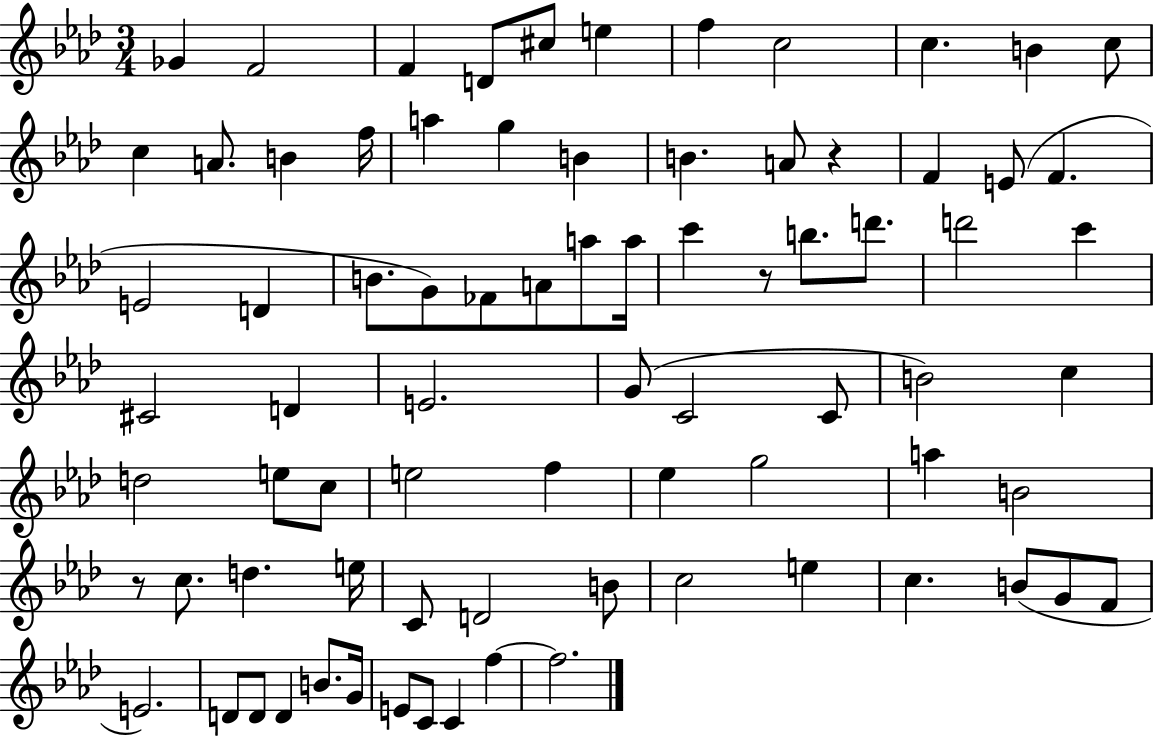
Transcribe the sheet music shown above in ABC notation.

X:1
T:
M:3/4
L:1/8
K:Ab
_G2 F4 | F2 =D ^c =e2 | f2 c4 | c3 =B2 c |
c2 =A3/2 =B2 f/2 | =a2 g2 =B2 | =B3 =A z2 | F2 (=E F3 |
=E4 =D2 | =B3/2 G) _F =A =a =a/2 | c'2 z =b3/2 =d'3/2 | =d'4 c'2 |
^C4 =D2 | =E6 | (G C4 C | =B4) c2 |
=d4 =e c | =e4 f2 | e2 g4 | =a2 =B4 |
z c3/2 =d3 =e/2 | C =D4 =B | c4 =e2 | c3 (=B G F |
=E6) | =D =D =D2 =B3/2 G/2 | =E C C2 f2- | f6 |]